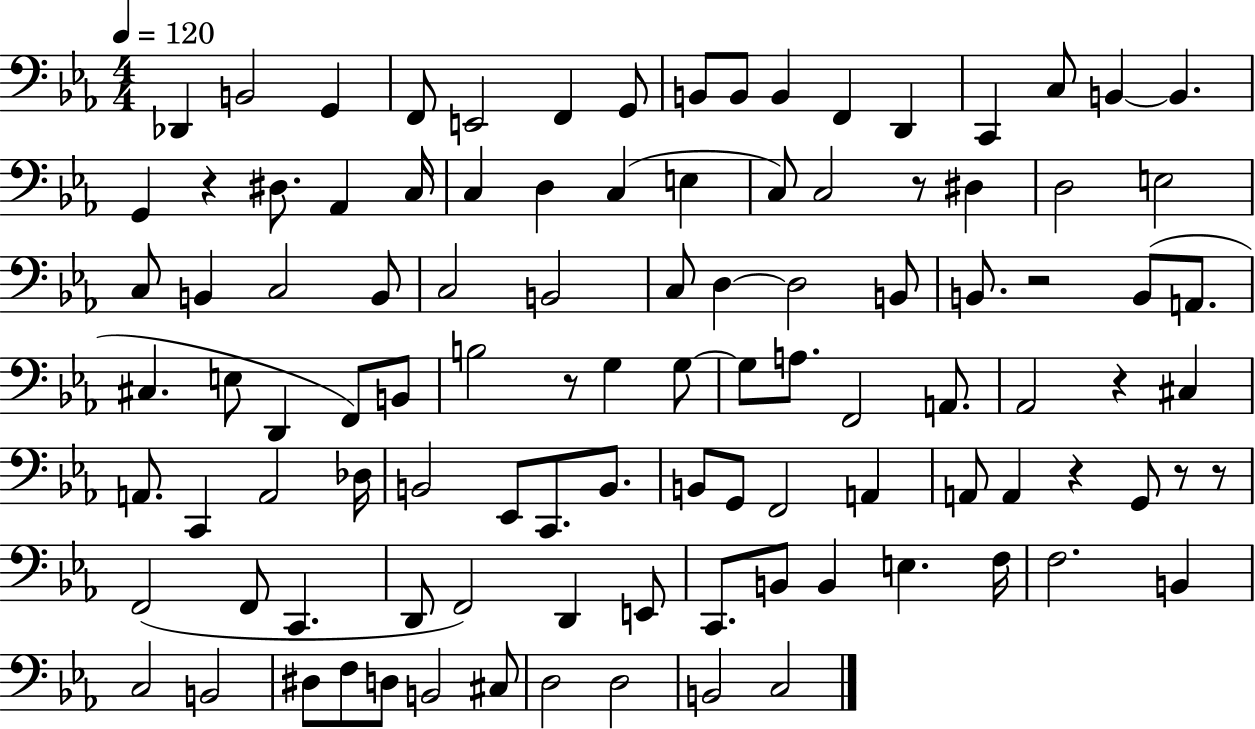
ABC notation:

X:1
T:
M:4/4
L:1/8
Q:1/4=120
K:Eb clef=bass
_D,,2 =B,,4 G,,2 | F,, =E,,4 F,,2 G,, | =B,, =B,, =B,,2 F,,2 D,,2 | C,,2 C, =B,,2- =B,,3 |
G,,2 z2 ^D,3/2 A,,2 C,/2 | C,2 D,2 (C,2 =E,2 | C,) C,4 z ^D,2 | D,4 =E,4 |
C, =B,,2 C,4 =B,, | C,4 =B,,4 | C, D,2- D,4 =B,, | =B,,3/2 z4 (=B,, =A,,3/2 |
^C,3 =E, D,,2 F,,) =B,, | =B,4 z G,2 G,- | G, =A,3/2 F,,4 =A,,3/2 | A,,4 z2 ^C,2 |
=A,,3/2 C,,2 =A,,4 _D,/2 | =B,,4 E,, C,,3/2 =B,,3/2 | =B,, G,, F,,4 =A,,2 | =A,, =A,,2 z2 G,, z z |
(F,,4 F,, C,,3 | D,, F,,4) D,,2 =E,, | C,,3/2 =B,, =B,,2 =E,3 F,/2 | F,6 =B,,2 |
C,4 =B,,4 | ^D, F, =D, =B,,4 ^C, | D,4 D,4 | =B,,4 C,4 |]